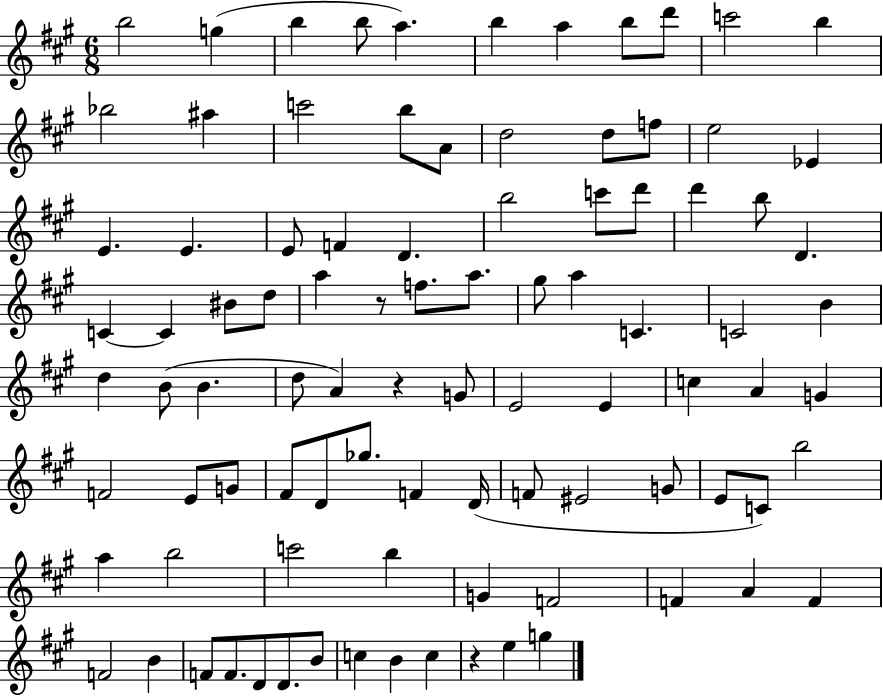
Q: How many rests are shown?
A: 3